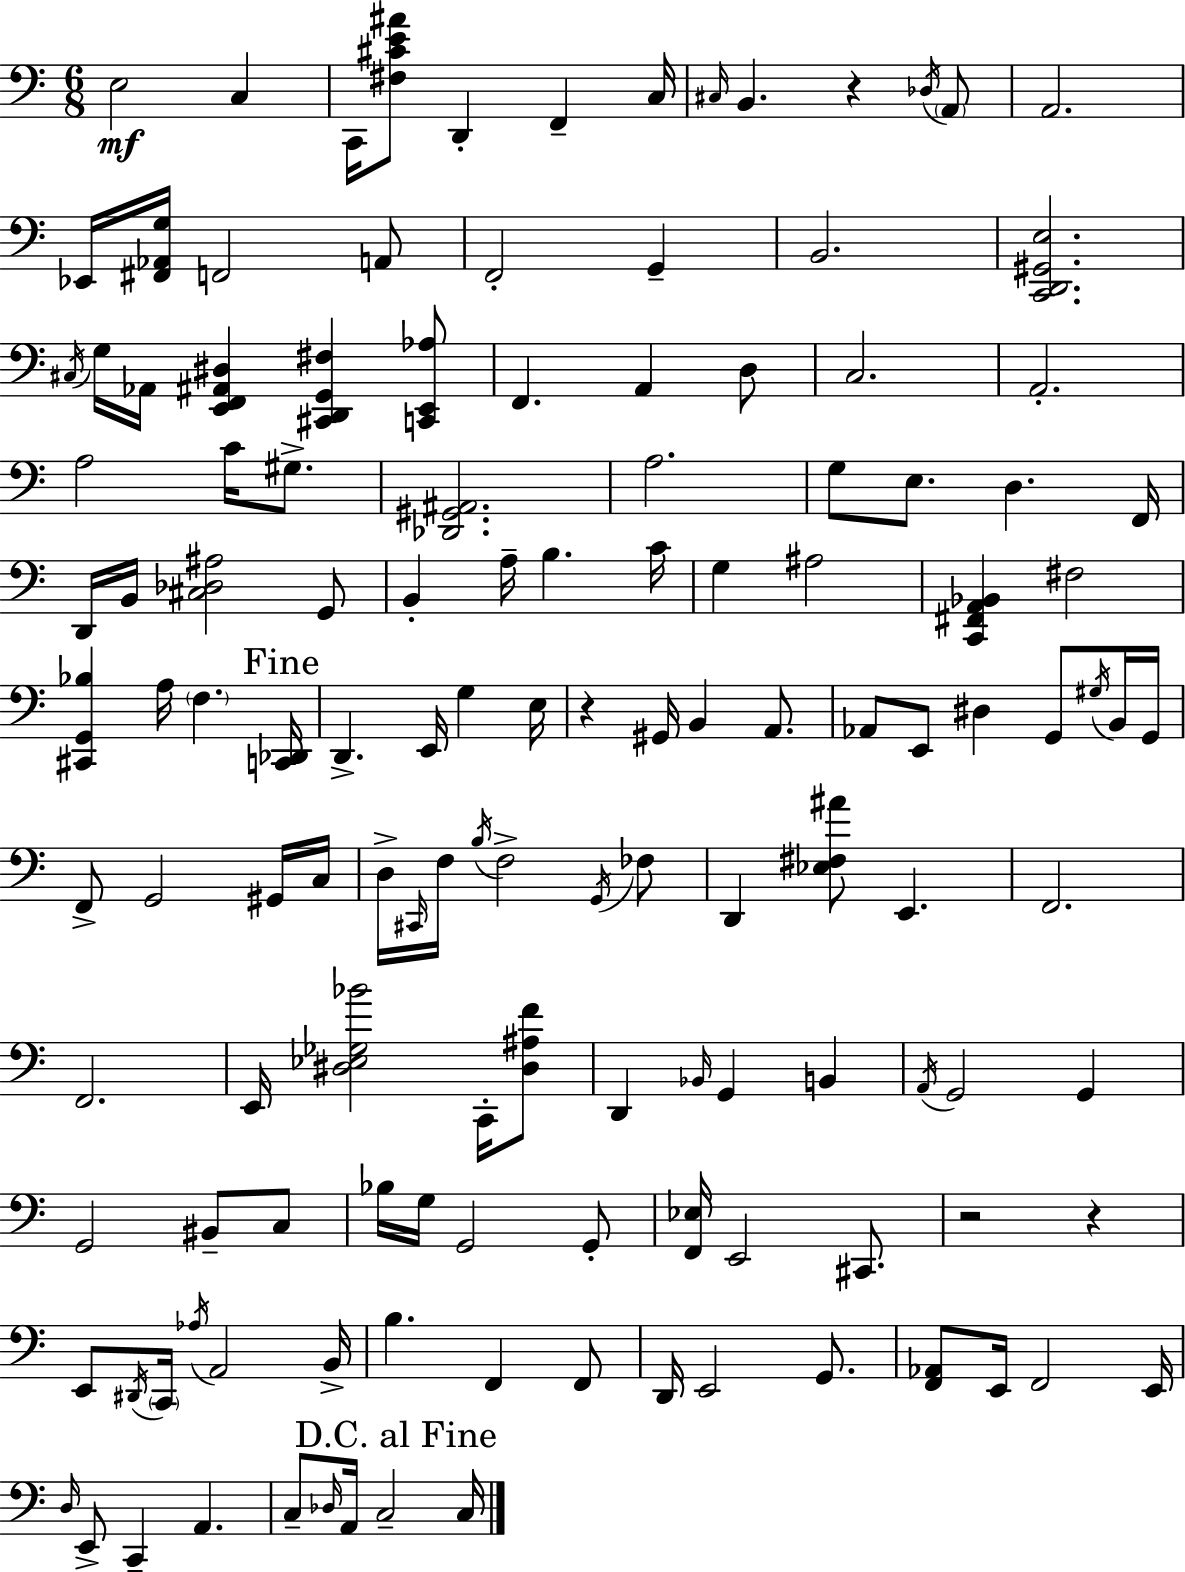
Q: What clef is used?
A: bass